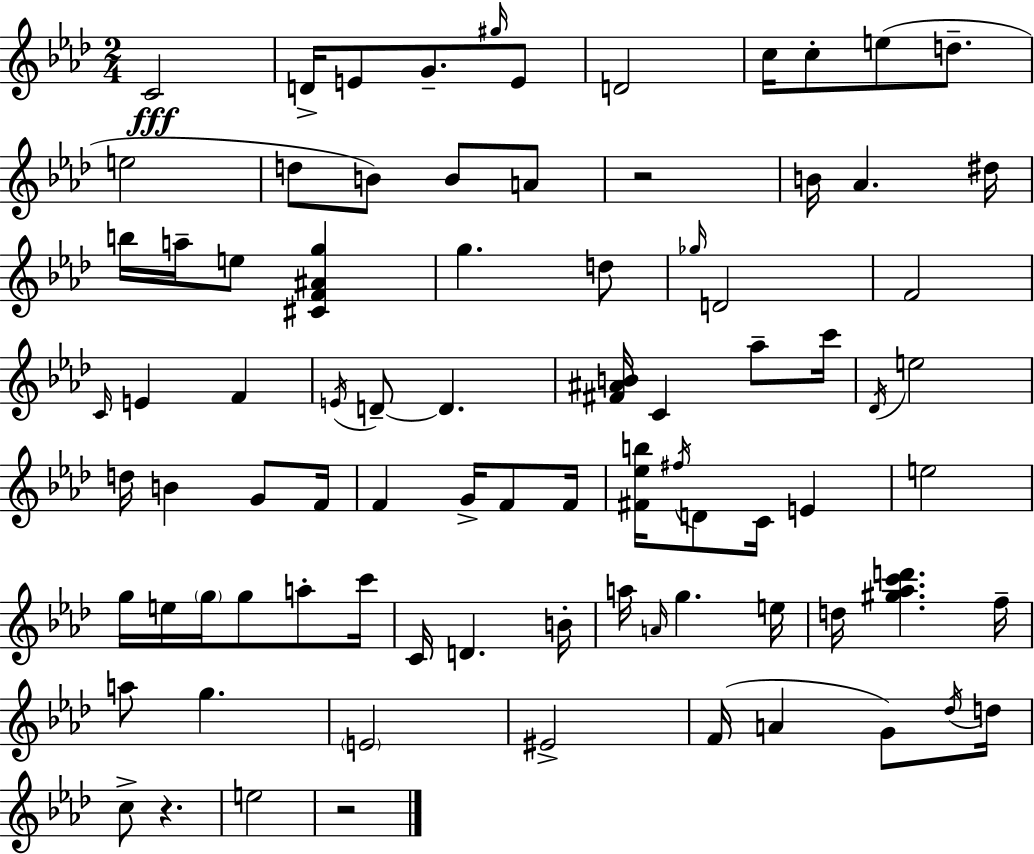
X:1
T:
M:2/4
L:1/8
K:Ab
!fff!C4 | !accent!=D/2 =E !tenuto!G3/2 {^g/2} =E | =D4 | c/2 .c (=e !tenuto!=d3/2 |
=e4 | =d =B) =B =A | z4 | =B/2 A3 ^d/2 |
=b/2 !tenuto!=a/2 =e [^CF^Ag]2 | g3 =d | {_g/2} =D4 | F4 |
{C/2} =E2 F2 | {/=E/2} !tenuto!=D- =D3 | [^F^A=B]/2 C2 !tenuto!_a c'/2 | {/D/2} =e4 |
=d/2 =B2 G F/2 | F2 !accent!G/2 F F/2 | [^Fe=b]/2 {/^f/2} =D C/2 =E2 | =e4 |
g/2 =e/2 g/2 g .=a c'/2 | C/2 =D3 .=B/2 | =a/2 {=A/2} g3 =e/2 | =d/2 [^gac'=d']3 !tenuto!f/2 |
=a g3 | =E4 | !accent!^E4 | (F/2 =A2 G) {/d/2} =d/2 |
!accent!c z3 | =e4 | z4 |]